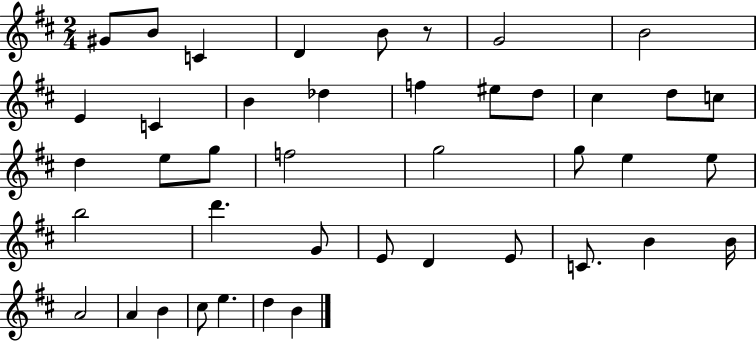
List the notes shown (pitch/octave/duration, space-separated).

G#4/e B4/e C4/q D4/q B4/e R/e G4/h B4/h E4/q C4/q B4/q Db5/q F5/q E#5/e D5/e C#5/q D5/e C5/e D5/q E5/e G5/e F5/h G5/h G5/e E5/q E5/e B5/h D6/q. G4/e E4/e D4/q E4/e C4/e. B4/q B4/s A4/h A4/q B4/q C#5/e E5/q. D5/q B4/q